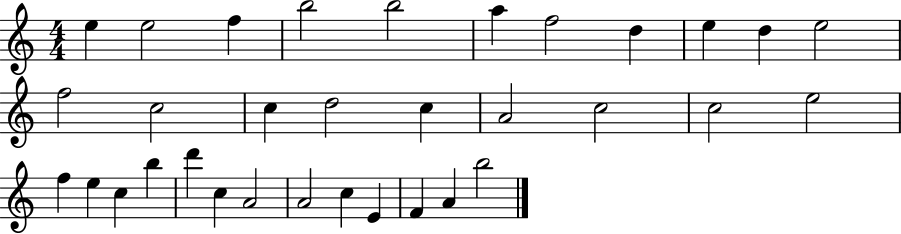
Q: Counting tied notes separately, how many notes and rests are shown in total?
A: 33